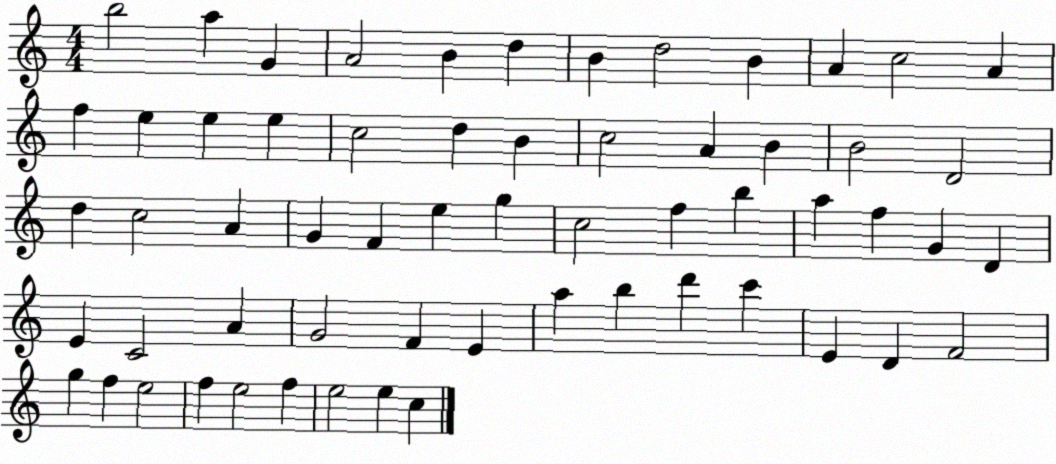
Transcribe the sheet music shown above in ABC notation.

X:1
T:
M:4/4
L:1/8
K:C
b4 a2 G2 | A4 B2 d2 | B2 d4 B2 | A2 c4 A2 |
f2 e2 e2 e2 | c4 d2 B2 | c4 A2 B2 | B4 D4 |
d2 c4 A2 | G2 F2 e2 g2 | c4 f2 b2 | a2 f2 G2 D2 |
E2 C4 A2 | G4 F2 E2 | a2 b2 d'2 c'2 | E2 D2 F4 |
g2 f2 e4 | f2 e4 f2 | e4 e2 c2 |]